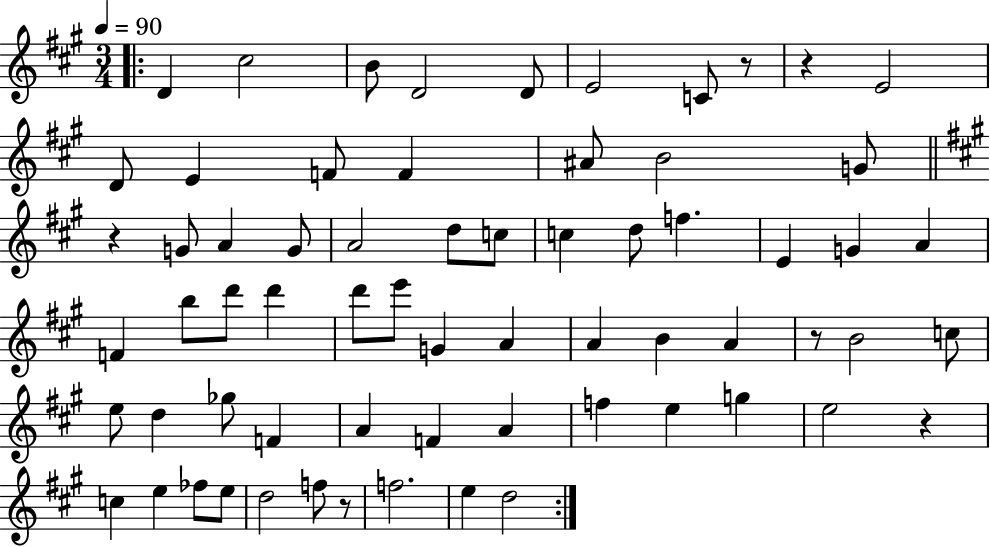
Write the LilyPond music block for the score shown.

{
  \clef treble
  \numericTimeSignature
  \time 3/4
  \key a \major
  \tempo 4 = 90
  \repeat volta 2 { \bar ".|:" d'4 cis''2 | b'8 d'2 d'8 | e'2 c'8 r8 | r4 e'2 | \break d'8 e'4 f'8 f'4 | ais'8 b'2 g'8 | \bar "||" \break \key a \major r4 g'8 a'4 g'8 | a'2 d''8 c''8 | c''4 d''8 f''4. | e'4 g'4 a'4 | \break f'4 b''8 d'''8 d'''4 | d'''8 e'''8 g'4 a'4 | a'4 b'4 a'4 | r8 b'2 c''8 | \break e''8 d''4 ges''8 f'4 | a'4 f'4 a'4 | f''4 e''4 g''4 | e''2 r4 | \break c''4 e''4 fes''8 e''8 | d''2 f''8 r8 | f''2. | e''4 d''2 | \break }
}